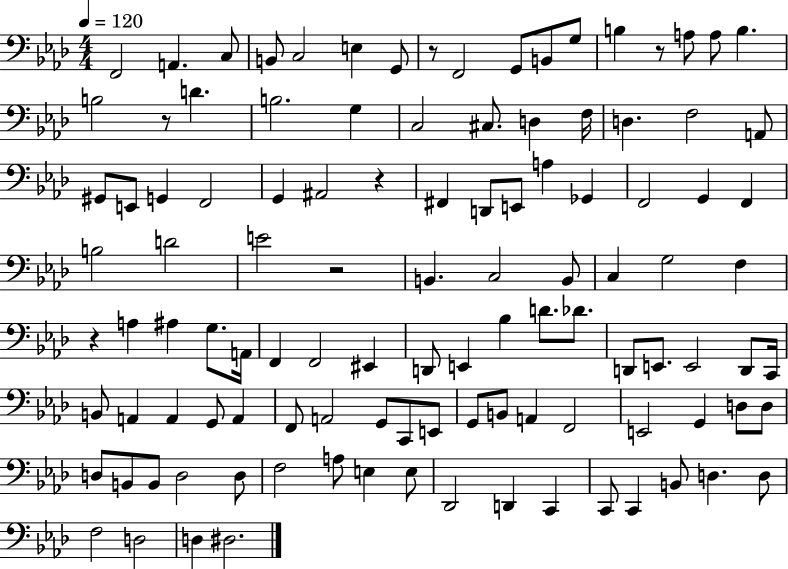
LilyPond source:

{
  \clef bass
  \numericTimeSignature
  \time 4/4
  \key aes \major
  \tempo 4 = 120
  f,2 a,4. c8 | b,8 c2 e4 g,8 | r8 f,2 g,8 b,8 g8 | b4 r8 a8 a8 b4. | \break b2 r8 d'4. | b2. g4 | c2 cis8. d4 f16 | d4. f2 a,8 | \break gis,8 e,8 g,4 f,2 | g,4 ais,2 r4 | fis,4 d,8 e,8 a4 ges,4 | f,2 g,4 f,4 | \break b2 d'2 | e'2 r2 | b,4. c2 b,8 | c4 g2 f4 | \break r4 a4 ais4 g8. a,16 | f,4 f,2 eis,4 | d,8 e,4 bes4 d'8. des'8. | d,8 e,8. e,2 d,8 c,16 | \break b,8 a,4 a,4 g,8 a,4 | f,8 a,2 g,8 c,8 e,8 | g,8 b,8 a,4 f,2 | e,2 g,4 d8 d8 | \break d8 b,8 b,8 d2 d8 | f2 a8 e4 e8 | des,2 d,4 c,4 | c,8 c,4 b,8 d4. d8 | \break f2 d2 | d4 dis2. | \bar "|."
}